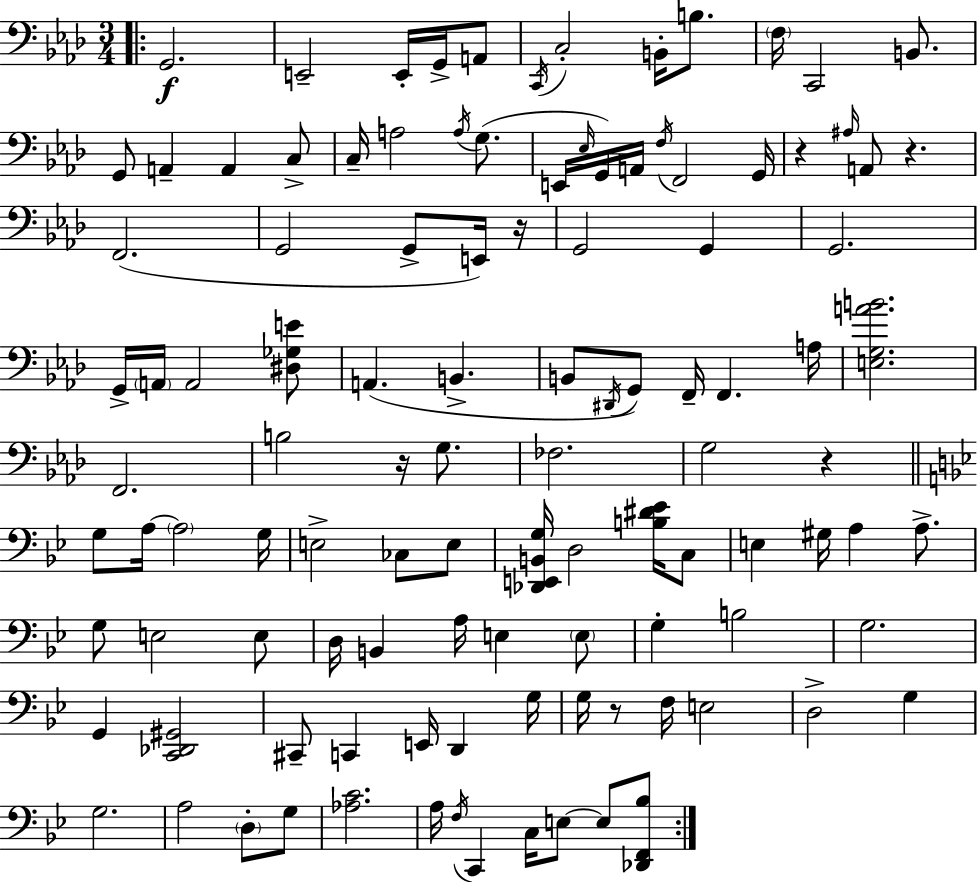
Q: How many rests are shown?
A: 6